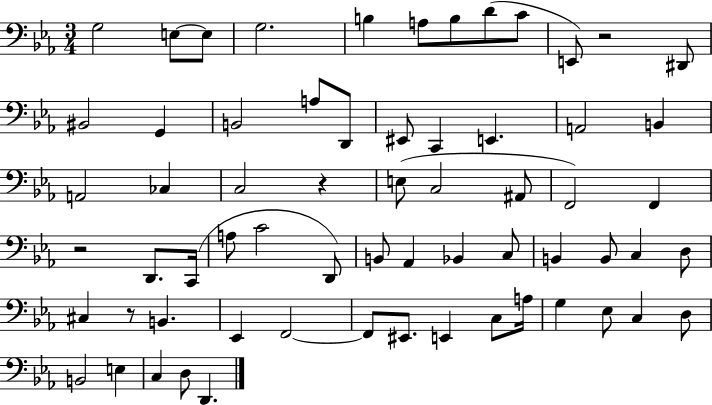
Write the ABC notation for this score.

X:1
T:
M:3/4
L:1/8
K:Eb clef=bass
G,4 =E,- =E, | G,6 | =B,2 =A, =B, (D C | =E,,) z4 ^D,, |
^B,,4 G,,2 | =B,,4 =A, D,, | ^E,, C,,2 =E,,3 | =A,,4 =B,,2 |
=A,,4 _C,2 | C,4 z2 | (=E, C,4 ^A,, | F,,4) F,,2 |
z4 D,,3/2 (C,,/2 | =A, C4 D,,) | =B,, A,,2 _B,,2 C, | =B,,2 =B,, C,2 D, |
^C,2 z =B,,3 | E,,2 F,,4- | F,, ^E,,3/2 =E,,2 C, =A,/2 | G,2 E, C,2 D, |
=B,,4 =E,2 | C,2 D, D,,3 |]